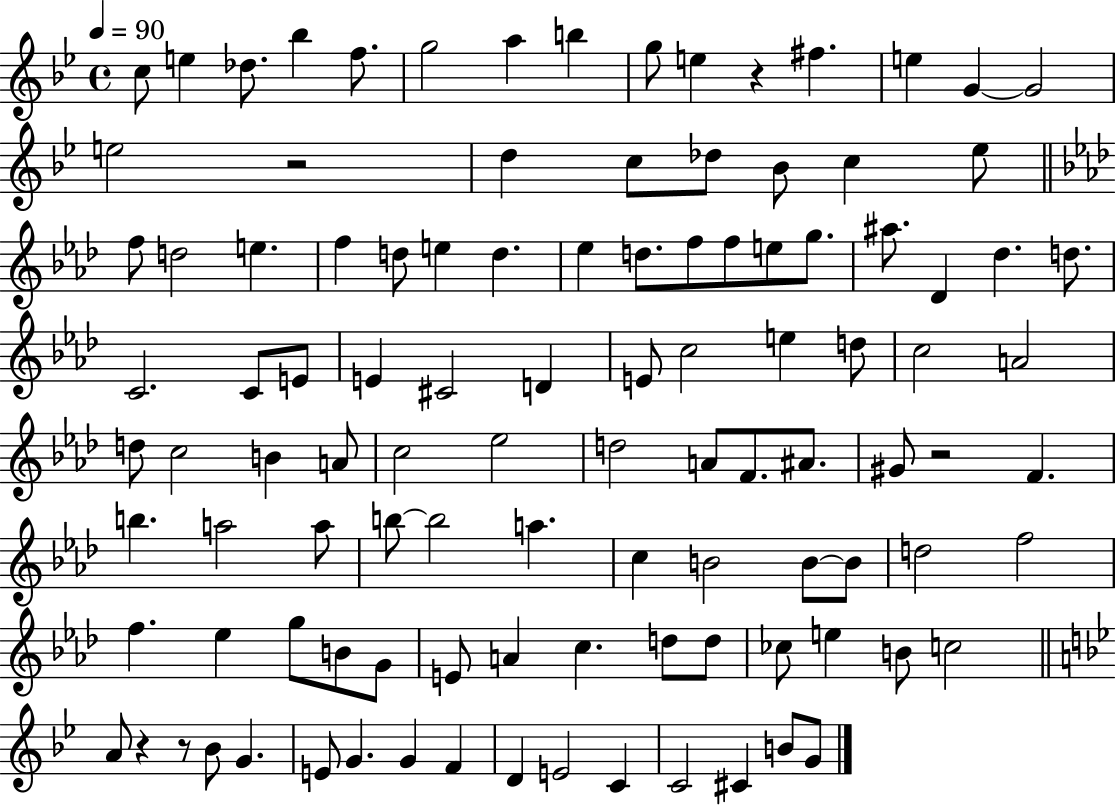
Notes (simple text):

C5/e E5/q Db5/e. Bb5/q F5/e. G5/h A5/q B5/q G5/e E5/q R/q F#5/q. E5/q G4/q G4/h E5/h R/h D5/q C5/e Db5/e Bb4/e C5/q Eb5/e F5/e D5/h E5/q. F5/q D5/e E5/q D5/q. Eb5/q D5/e. F5/e F5/e E5/e G5/e. A#5/e. Db4/q Db5/q. D5/e. C4/h. C4/e E4/e E4/q C#4/h D4/q E4/e C5/h E5/q D5/e C5/h A4/h D5/e C5/h B4/q A4/e C5/h Eb5/h D5/h A4/e F4/e. A#4/e. G#4/e R/h F4/q. B5/q. A5/h A5/e B5/e B5/h A5/q. C5/q B4/h B4/e B4/e D5/h F5/h F5/q. Eb5/q G5/e B4/e G4/e E4/e A4/q C5/q. D5/e D5/e Cb5/e E5/q B4/e C5/h A4/e R/q R/e Bb4/e G4/q. E4/e G4/q. G4/q F4/q D4/q E4/h C4/q C4/h C#4/q B4/e G4/e